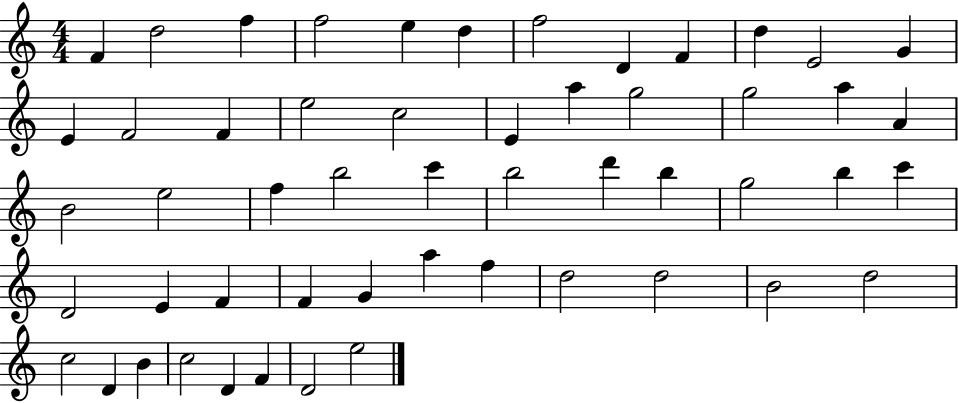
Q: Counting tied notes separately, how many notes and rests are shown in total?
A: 53